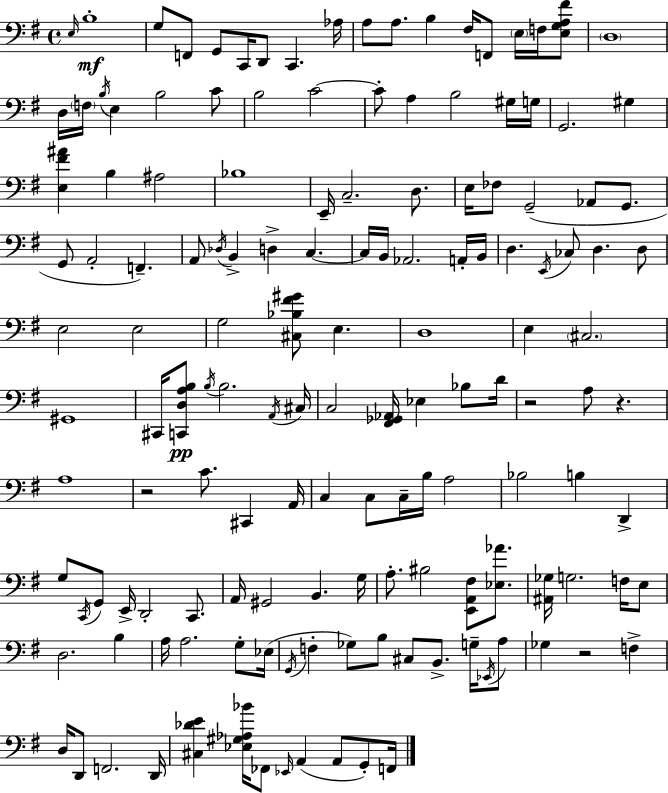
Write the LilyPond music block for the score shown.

{
  \clef bass
  \time 4/4
  \defaultTimeSignature
  \key g \major
  \grace { e16 }\mf b1-. | g8 f,8 g,8 c,16 d,8 c,4. aes16 | a8 a8. b4 fis16 f,8 \parenthesize e16 f16 <e g a fis'>8 | \parenthesize d1 | \break d16 \parenthesize f16 \acciaccatura { b16 } e4 b2 c'8 | b2 c'2~ | c'8-. a4 b2 gis16 g16 | g,2. gis4 | \break <e fis' ais'>4 b4 ais2 | bes1 | e,16-- c2.-- d8. | e16 fes8 g,2--( aes,8 g,8. | \break g,8 a,2-. f,4.--) | a,8 \acciaccatura { des16 } b,4-> d4-> c4.~ | c16 b,16 aes,2. a,16-. b,16 | d4. \acciaccatura { e,16 } ces8 d4. d8 | \break e2 e2 | g2 <cis bes fis' gis'>8 e4. | d1 | e4 \parenthesize cis2. | \break gis,1 | cis,16 <c, d a b>8\pp \acciaccatura { b16 } b2. \acciaccatura { a,16 } cis16 | c2 <fis, ges, aes,>16 ees4 bes8 d'16 | r2 a8 r4. | \break a1 | r2 c'8. cis,4 a,16 | c4 c8 c16-- b16 a2 | bes2 b4 d,4-> | \break g8 \acciaccatura { c,16 } g,8 e,16-> d,2-. c,8. | a,16 gis,2 b,4. g16 | a8.-. bis2 <e, a, fis>8 <ees aes'>8. | <ais, ges>16 g2. f16 e8 | \break d2. b4 | a16 a2. g8-. ees16( | \acciaccatura { g,16 } f4-. ges8) b8 cis8 b,8.-> g16-- \acciaccatura { ees,16 } a8 | ges4 r2 f4-> | \break d16 d,8 f,2. d,16 | <cis des' e'>4 <ees gis aes bes'>16 fes,8 \grace { ees,16 } a,4( a,8 g,8-.) f,16 | \bar "|."
}